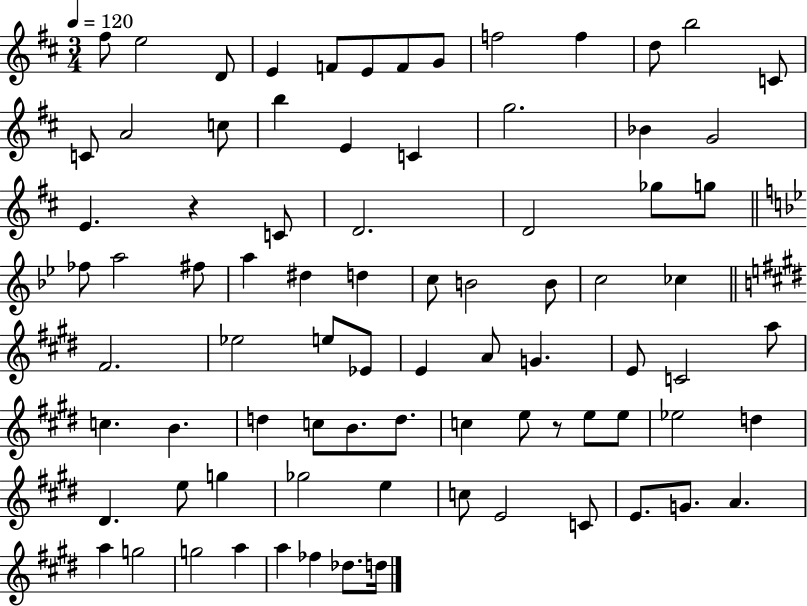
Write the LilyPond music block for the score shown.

{
  \clef treble
  \numericTimeSignature
  \time 3/4
  \key d \major
  \tempo 4 = 120
  fis''8 e''2 d'8 | e'4 f'8 e'8 f'8 g'8 | f''2 f''4 | d''8 b''2 c'8 | \break c'8 a'2 c''8 | b''4 e'4 c'4 | g''2. | bes'4 g'2 | \break e'4. r4 c'8 | d'2. | d'2 ges''8 g''8 | \bar "||" \break \key bes \major fes''8 a''2 fis''8 | a''4 dis''4 d''4 | c''8 b'2 b'8 | c''2 ces''4 | \break \bar "||" \break \key e \major fis'2. | ees''2 e''8 ees'8 | e'4 a'8 g'4. | e'8 c'2 a''8 | \break c''4. b'4. | d''4 c''8 b'8. d''8. | c''4 e''8 r8 e''8 e''8 | ees''2 d''4 | \break dis'4. e''8 g''4 | ges''2 e''4 | c''8 e'2 c'8 | e'8. g'8. a'4. | \break a''4 g''2 | g''2 a''4 | a''4 fes''4 des''8. d''16 | \bar "|."
}